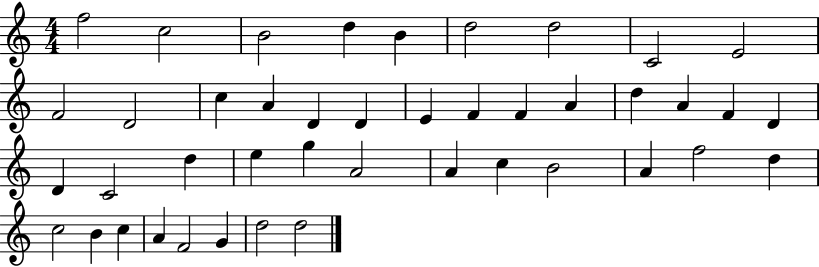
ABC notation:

X:1
T:
M:4/4
L:1/8
K:C
f4 c4 | B4 d2 B2 | d4 d4 | C4 E4 |
F4 D4 | c2 A2 D2 D2 | E2 F2 F2 A2 | d2 A2 F2 D2 |
D2 C4 d2 | e2 g2 A4 | A2 c2 B4 | A2 f4 d2 |
c4 B2 c2 | A2 F4 G2 | d4 d4 |]